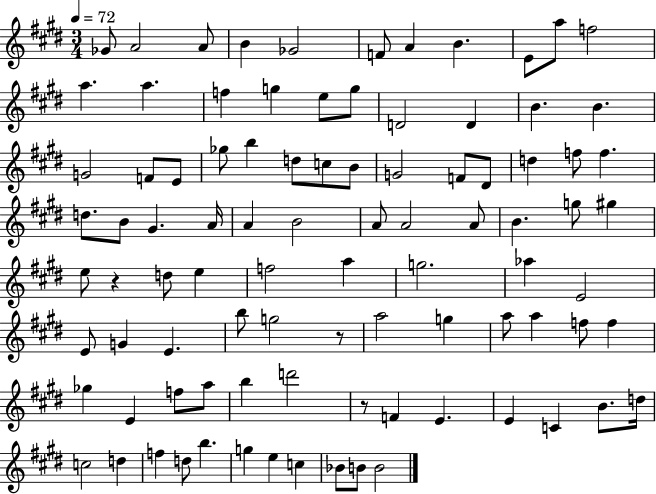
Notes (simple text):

Gb4/e A4/h A4/e B4/q Gb4/h F4/e A4/q B4/q. E4/e A5/e F5/h A5/q. A5/q. F5/q G5/q E5/e G5/e D4/h D4/q B4/q. B4/q. G4/h F4/e E4/e Gb5/e B5/q D5/e C5/e B4/e G4/h F4/e D#4/e D5/q F5/e F5/q. D5/e. B4/e G#4/q. A4/s A4/q B4/h A4/e A4/h A4/e B4/q. G5/e G#5/q E5/e R/q D5/e E5/q F5/h A5/q G5/h. Ab5/q E4/h E4/e G4/q E4/q. B5/e G5/h R/e A5/h G5/q A5/e A5/q F5/e F5/q Gb5/q E4/q F5/e A5/e B5/q D6/h R/e F4/q E4/q. E4/q C4/q B4/e. D5/s C5/h D5/q F5/q D5/e B5/q. G5/q E5/q C5/q Bb4/e B4/e B4/h